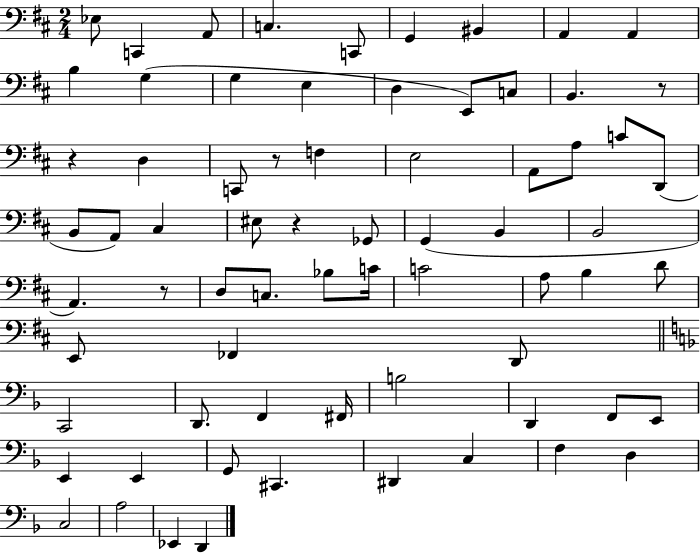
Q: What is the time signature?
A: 2/4